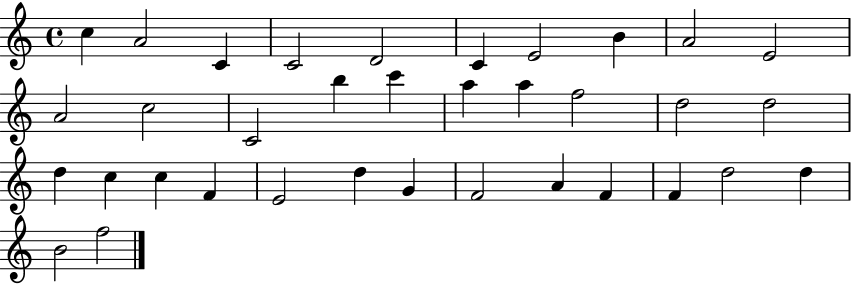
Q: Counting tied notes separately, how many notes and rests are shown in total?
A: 35